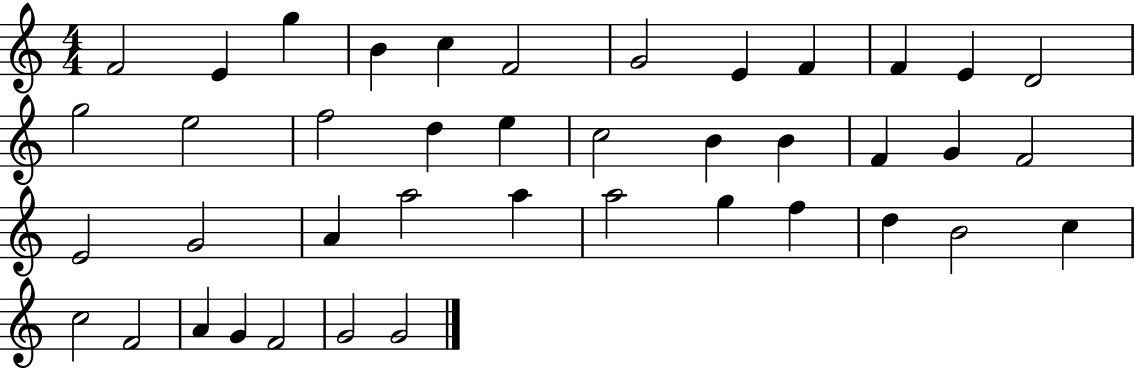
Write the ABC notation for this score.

X:1
T:
M:4/4
L:1/8
K:C
F4 E2 g2 | B2 c2 F4 | G4 E2 F2 | F2 E2 D4 |
g4 e4 | f4 d2 e2 | c4 B2 B2 | F2 G2 F4 |
E4 G4 | A2 a4 a2 | a4 g2 f2 | d2 B4 c2 |
c4 F4 | A2 G2 F4 | G4 G4 |]